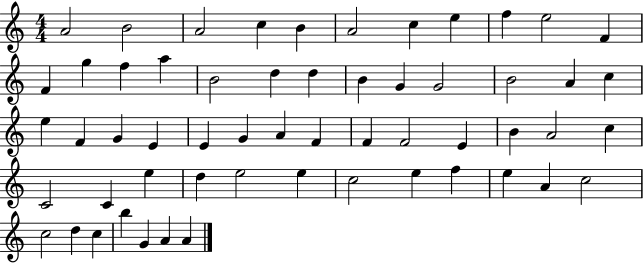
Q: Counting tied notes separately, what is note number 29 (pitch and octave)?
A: E4